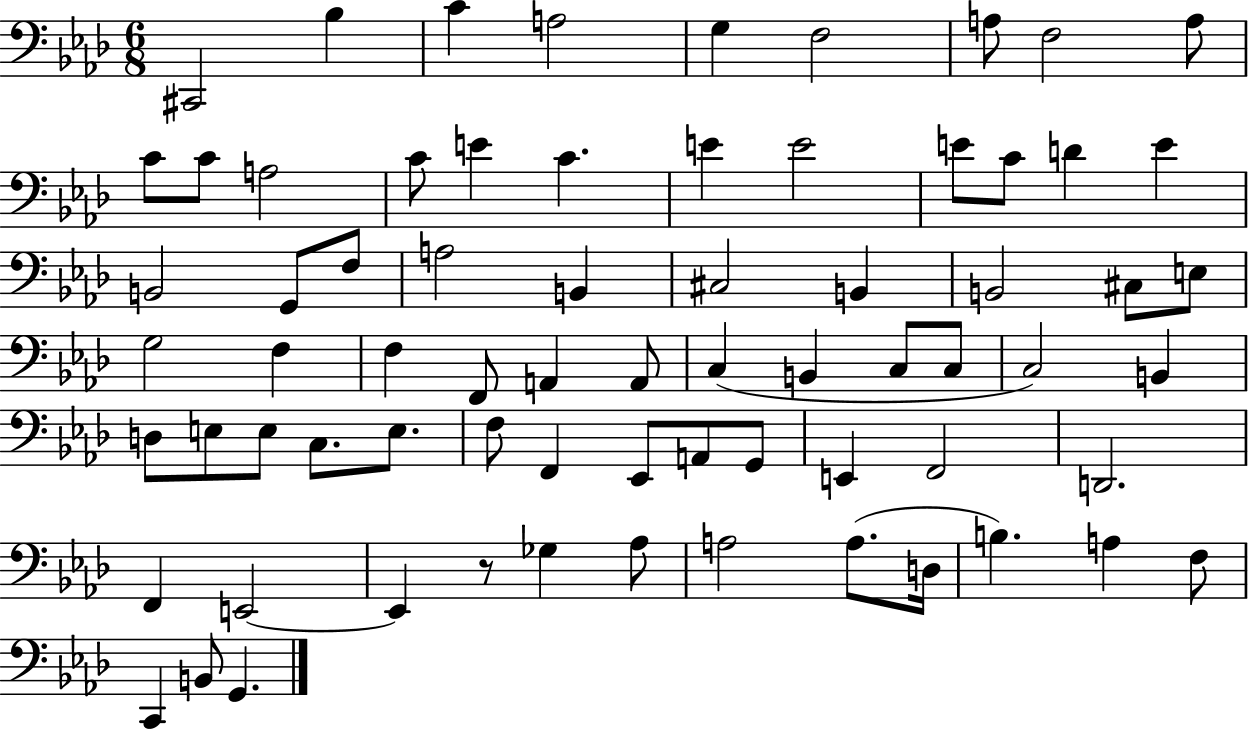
{
  \clef bass
  \numericTimeSignature
  \time 6/8
  \key aes \major
  cis,2 bes4 | c'4 a2 | g4 f2 | a8 f2 a8 | \break c'8 c'8 a2 | c'8 e'4 c'4. | e'4 e'2 | e'8 c'8 d'4 e'4 | \break b,2 g,8 f8 | a2 b,4 | cis2 b,4 | b,2 cis8 e8 | \break g2 f4 | f4 f,8 a,4 a,8 | c4( b,4 c8 c8 | c2) b,4 | \break d8 e8 e8 c8. e8. | f8 f,4 ees,8 a,8 g,8 | e,4 f,2 | d,2. | \break f,4 e,2~ | e,4 r8 ges4 aes8 | a2 a8.( d16 | b4.) a4 f8 | \break c,4 b,8 g,4. | \bar "|."
}